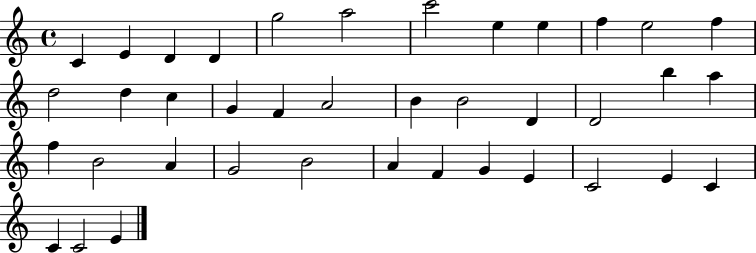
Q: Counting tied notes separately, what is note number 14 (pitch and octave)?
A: D5